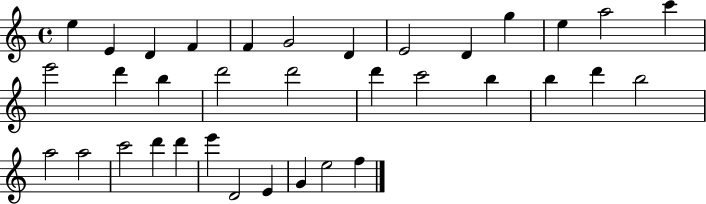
E5/q E4/q D4/q F4/q F4/q G4/h D4/q E4/h D4/q G5/q E5/q A5/h C6/q E6/h D6/q B5/q D6/h D6/h D6/q C6/h B5/q B5/q D6/q B5/h A5/h A5/h C6/h D6/q D6/q E6/q D4/h E4/q G4/q E5/h F5/q